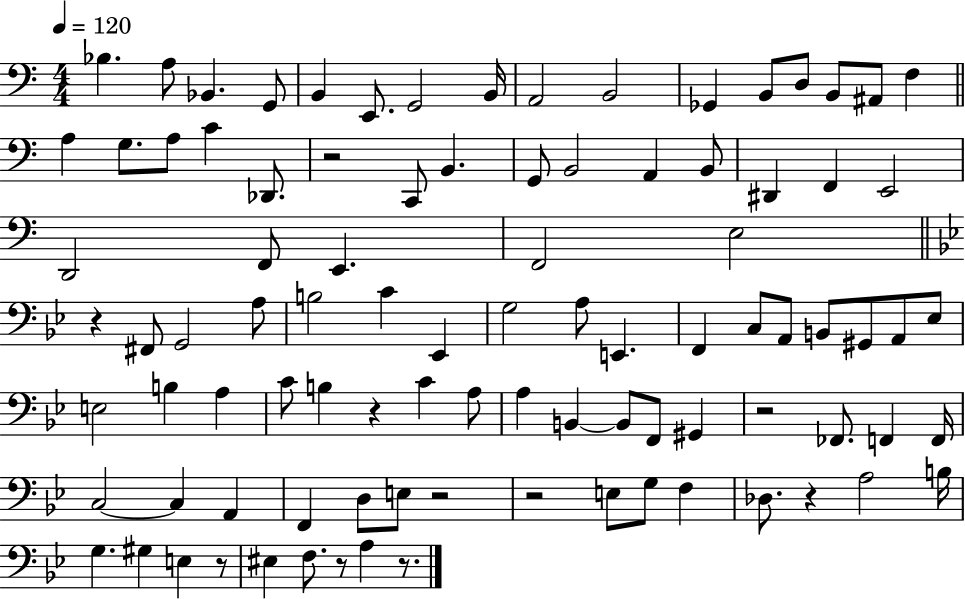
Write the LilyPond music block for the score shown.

{
  \clef bass
  \numericTimeSignature
  \time 4/4
  \key c \major
  \tempo 4 = 120
  bes4. a8 bes,4. g,8 | b,4 e,8. g,2 b,16 | a,2 b,2 | ges,4 b,8 d8 b,8 ais,8 f4 | \break \bar "||" \break \key c \major a4 g8. a8 c'4 des,8. | r2 c,8 b,4. | g,8 b,2 a,4 b,8 | dis,4 f,4 e,2 | \break d,2 f,8 e,4. | f,2 e2 | \bar "||" \break \key bes \major r4 fis,8 g,2 a8 | b2 c'4 ees,4 | g2 a8 e,4. | f,4 c8 a,8 b,8 gis,8 a,8 ees8 | \break e2 b4 a4 | c'8 b4 r4 c'4 a8 | a4 b,4~ b,8 f,8 gis,4 | r2 fes,8. f,4 f,16 | \break c2~ c4 a,4 | f,4 d8 e8 r2 | r2 e8 g8 f4 | des8. r4 a2 b16 | \break g4. gis4 e4 r8 | eis4 f8. r8 a4 r8. | \bar "|."
}